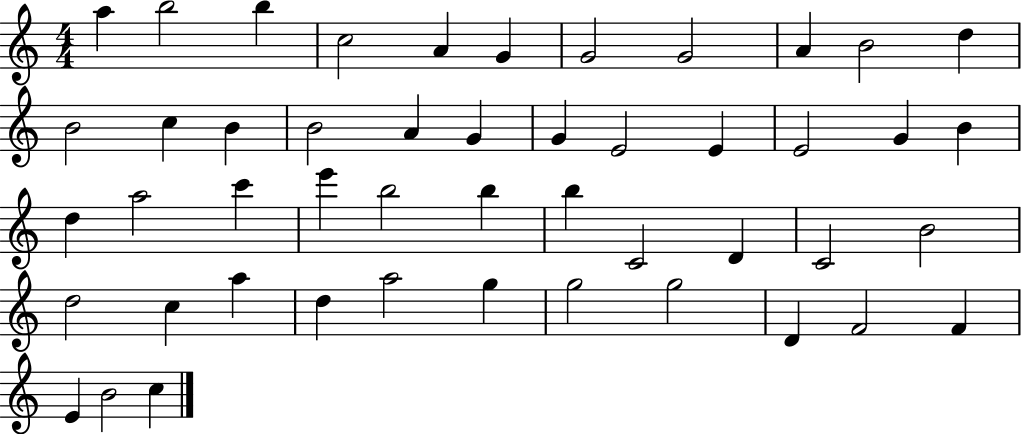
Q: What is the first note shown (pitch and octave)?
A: A5